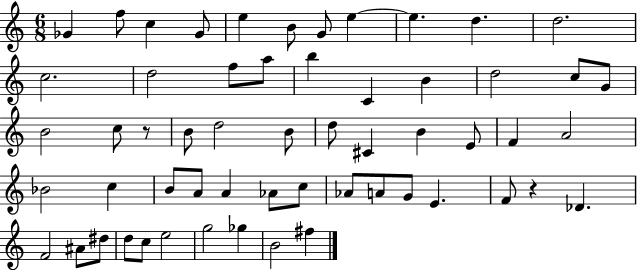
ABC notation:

X:1
T:
M:6/8
L:1/8
K:C
_G2 f c2 _G | e2 B G e2- | e3 d3 | d6 |
c6 | d4 f a | b2 C2 B2 | d4 c G |
B4 c z | B d4 B | d ^C2 B2 E | F2 A4 |
_B4 c2 | B A A2 _A c | _A =A G E3 | F z2 _D3 |
F4 ^A ^d | d c e4 | g4 _g2 | B4 ^f2 |]